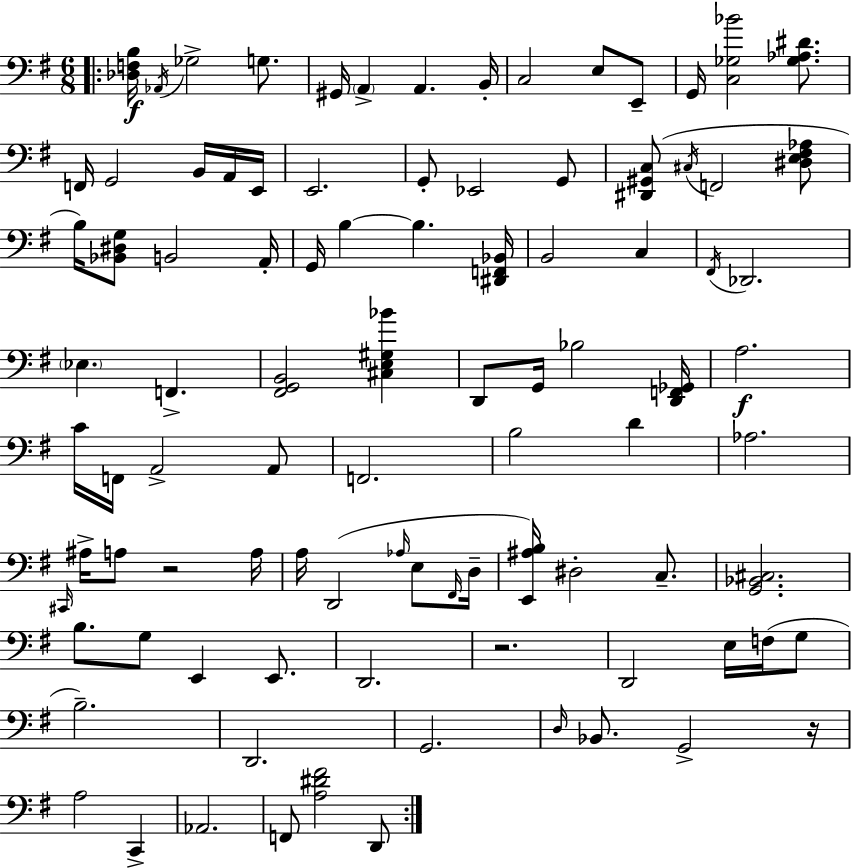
X:1
T:
M:6/8
L:1/8
K:G clef=bass
|: !f![_D,=F,B,]/2 {/_A,,/2} !accent!_G,4 =G,3/2 | ^G,,/2 !accent!A,,2 A,,3 .B,,/2 | C,4 E, !tenuto!E,, | G,,/2 [C,_G,_B]4 [_G,_A,^D]3/2 |
=F,,/2 G,,4 B,,/2 A,,/2 E,,/2 | E,,6 | .G,, _E,,4 G,, | ([^D,,^G,,C,] {/^C,/2} =F,,4 [^D,E,^F,_A,] |
B,/2) [_B,,^D,G,] =B,,4 .A,,/2 | G,,/2 B,2- B,3 [^D,,=F,,_B,,]/2 | B,,4 C,2 | {/F,,/2} _D,,6 |
_E,3 !accent!=F,,3 | [F,,G,,B,,]4 [^C,E,^G,_B]2 | D,, G,,/2 _B,4 [D,,=F,,_G,,]/2 | !f!A,6 |
C/2 =F,,/2 !accent!A,,4 A,, | =F,,6 | B,4 D2 | _A,6 |
{^C,,/2} !accent!^A,/2 =A, z4 =A,/2 | A,/2 (D,,4 {_A,/2} E, {F,,/2} !tenuto!D,/2 | [E,,^A,B,]/2) .^D,4 !tenuto!C,3/2 | [G,,_B,,^C,]6 |
B,3/2 G, E,,2 E,,3/2 | D,,6 | z6 | D,,4 E,/2 (=F,/2 G, |
!tenuto!B,6) | D,,6 | G,,6 | {D,/2} _B,,3/2 !accent!G,,4 z/2 |
A,4 !accent!C,,2 | _A,,6 | =F,, [A,^D^F]4 =D,, :|